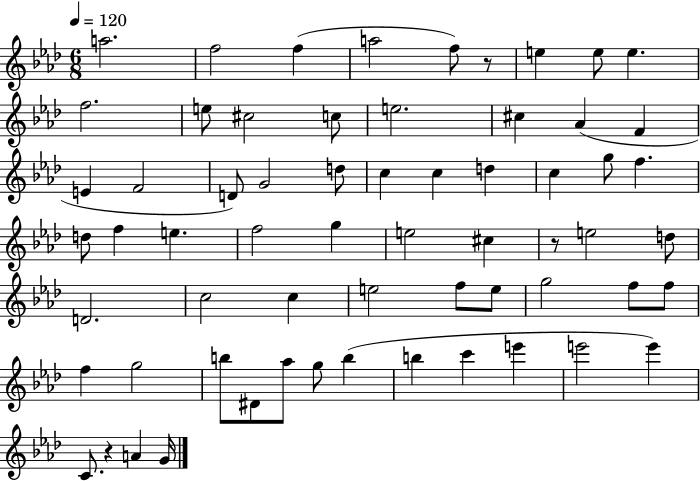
A5/h. F5/h F5/q A5/h F5/e R/e E5/q E5/e E5/q. F5/h. E5/e C#5/h C5/e E5/h. C#5/q Ab4/q F4/q E4/q F4/h D4/e G4/h D5/e C5/q C5/q D5/q C5/q G5/e F5/q. D5/e F5/q E5/q. F5/h G5/q E5/h C#5/q R/e E5/h D5/e D4/h. C5/h C5/q E5/h F5/e E5/e G5/h F5/e F5/e F5/q G5/h B5/e D#4/e Ab5/e G5/e B5/q B5/q C6/q E6/q E6/h E6/q C4/e. R/q A4/q G4/s